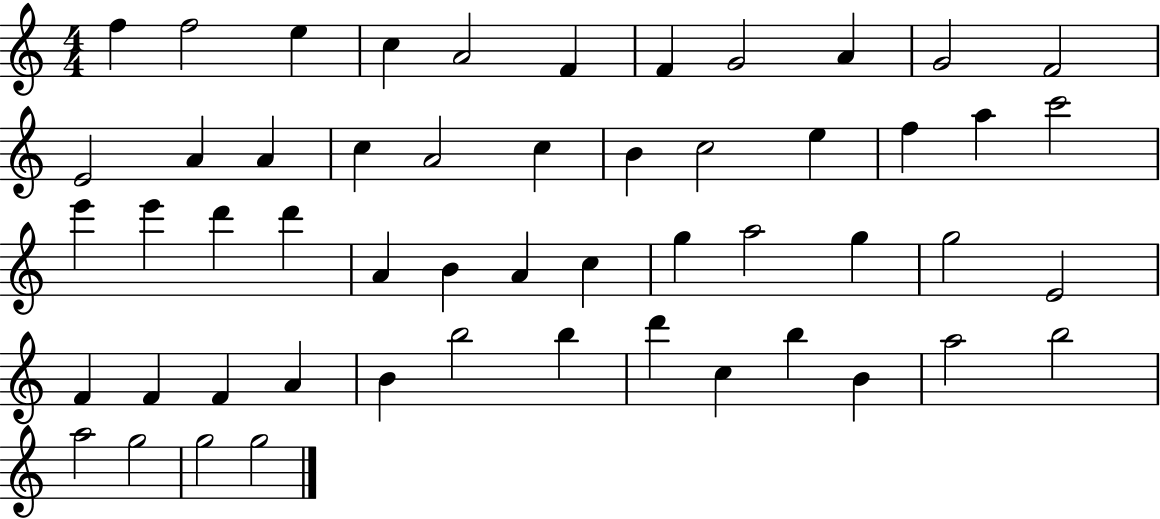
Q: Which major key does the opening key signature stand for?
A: C major